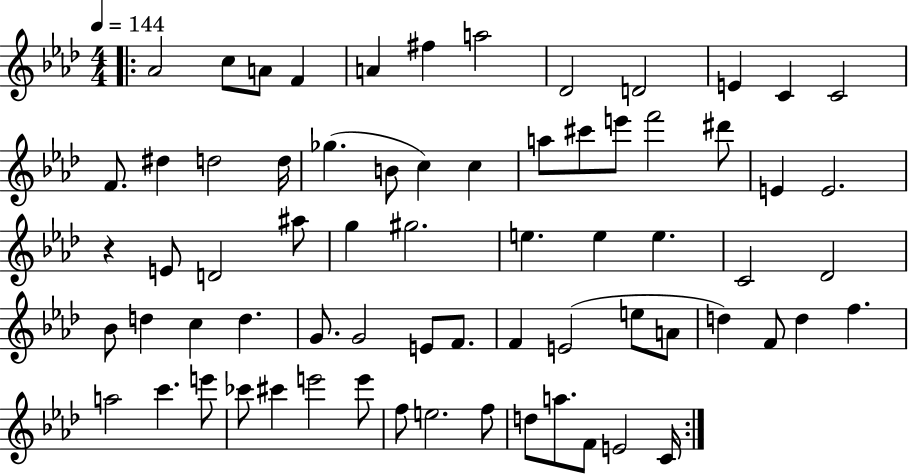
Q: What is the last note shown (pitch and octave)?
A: C4